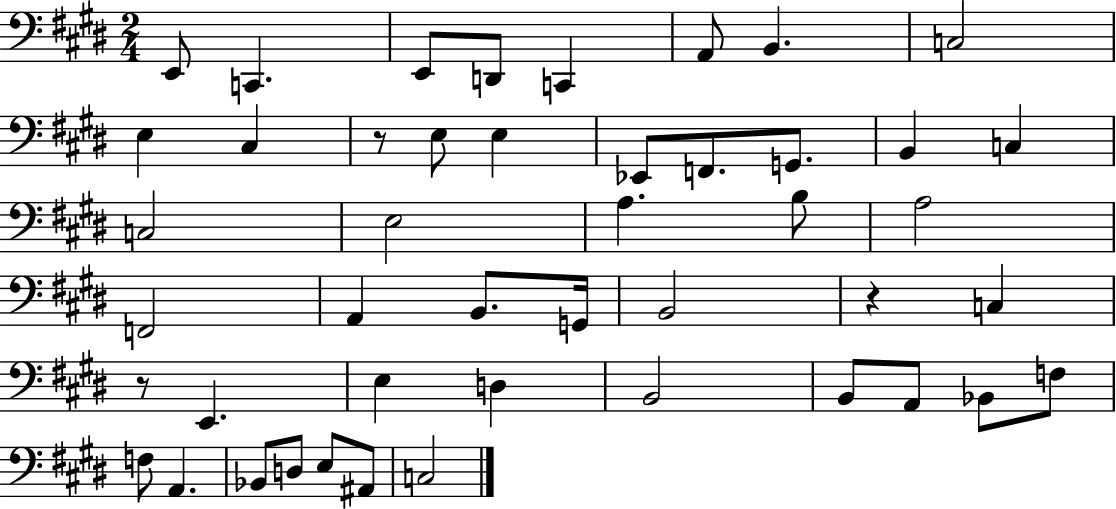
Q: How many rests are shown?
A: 3